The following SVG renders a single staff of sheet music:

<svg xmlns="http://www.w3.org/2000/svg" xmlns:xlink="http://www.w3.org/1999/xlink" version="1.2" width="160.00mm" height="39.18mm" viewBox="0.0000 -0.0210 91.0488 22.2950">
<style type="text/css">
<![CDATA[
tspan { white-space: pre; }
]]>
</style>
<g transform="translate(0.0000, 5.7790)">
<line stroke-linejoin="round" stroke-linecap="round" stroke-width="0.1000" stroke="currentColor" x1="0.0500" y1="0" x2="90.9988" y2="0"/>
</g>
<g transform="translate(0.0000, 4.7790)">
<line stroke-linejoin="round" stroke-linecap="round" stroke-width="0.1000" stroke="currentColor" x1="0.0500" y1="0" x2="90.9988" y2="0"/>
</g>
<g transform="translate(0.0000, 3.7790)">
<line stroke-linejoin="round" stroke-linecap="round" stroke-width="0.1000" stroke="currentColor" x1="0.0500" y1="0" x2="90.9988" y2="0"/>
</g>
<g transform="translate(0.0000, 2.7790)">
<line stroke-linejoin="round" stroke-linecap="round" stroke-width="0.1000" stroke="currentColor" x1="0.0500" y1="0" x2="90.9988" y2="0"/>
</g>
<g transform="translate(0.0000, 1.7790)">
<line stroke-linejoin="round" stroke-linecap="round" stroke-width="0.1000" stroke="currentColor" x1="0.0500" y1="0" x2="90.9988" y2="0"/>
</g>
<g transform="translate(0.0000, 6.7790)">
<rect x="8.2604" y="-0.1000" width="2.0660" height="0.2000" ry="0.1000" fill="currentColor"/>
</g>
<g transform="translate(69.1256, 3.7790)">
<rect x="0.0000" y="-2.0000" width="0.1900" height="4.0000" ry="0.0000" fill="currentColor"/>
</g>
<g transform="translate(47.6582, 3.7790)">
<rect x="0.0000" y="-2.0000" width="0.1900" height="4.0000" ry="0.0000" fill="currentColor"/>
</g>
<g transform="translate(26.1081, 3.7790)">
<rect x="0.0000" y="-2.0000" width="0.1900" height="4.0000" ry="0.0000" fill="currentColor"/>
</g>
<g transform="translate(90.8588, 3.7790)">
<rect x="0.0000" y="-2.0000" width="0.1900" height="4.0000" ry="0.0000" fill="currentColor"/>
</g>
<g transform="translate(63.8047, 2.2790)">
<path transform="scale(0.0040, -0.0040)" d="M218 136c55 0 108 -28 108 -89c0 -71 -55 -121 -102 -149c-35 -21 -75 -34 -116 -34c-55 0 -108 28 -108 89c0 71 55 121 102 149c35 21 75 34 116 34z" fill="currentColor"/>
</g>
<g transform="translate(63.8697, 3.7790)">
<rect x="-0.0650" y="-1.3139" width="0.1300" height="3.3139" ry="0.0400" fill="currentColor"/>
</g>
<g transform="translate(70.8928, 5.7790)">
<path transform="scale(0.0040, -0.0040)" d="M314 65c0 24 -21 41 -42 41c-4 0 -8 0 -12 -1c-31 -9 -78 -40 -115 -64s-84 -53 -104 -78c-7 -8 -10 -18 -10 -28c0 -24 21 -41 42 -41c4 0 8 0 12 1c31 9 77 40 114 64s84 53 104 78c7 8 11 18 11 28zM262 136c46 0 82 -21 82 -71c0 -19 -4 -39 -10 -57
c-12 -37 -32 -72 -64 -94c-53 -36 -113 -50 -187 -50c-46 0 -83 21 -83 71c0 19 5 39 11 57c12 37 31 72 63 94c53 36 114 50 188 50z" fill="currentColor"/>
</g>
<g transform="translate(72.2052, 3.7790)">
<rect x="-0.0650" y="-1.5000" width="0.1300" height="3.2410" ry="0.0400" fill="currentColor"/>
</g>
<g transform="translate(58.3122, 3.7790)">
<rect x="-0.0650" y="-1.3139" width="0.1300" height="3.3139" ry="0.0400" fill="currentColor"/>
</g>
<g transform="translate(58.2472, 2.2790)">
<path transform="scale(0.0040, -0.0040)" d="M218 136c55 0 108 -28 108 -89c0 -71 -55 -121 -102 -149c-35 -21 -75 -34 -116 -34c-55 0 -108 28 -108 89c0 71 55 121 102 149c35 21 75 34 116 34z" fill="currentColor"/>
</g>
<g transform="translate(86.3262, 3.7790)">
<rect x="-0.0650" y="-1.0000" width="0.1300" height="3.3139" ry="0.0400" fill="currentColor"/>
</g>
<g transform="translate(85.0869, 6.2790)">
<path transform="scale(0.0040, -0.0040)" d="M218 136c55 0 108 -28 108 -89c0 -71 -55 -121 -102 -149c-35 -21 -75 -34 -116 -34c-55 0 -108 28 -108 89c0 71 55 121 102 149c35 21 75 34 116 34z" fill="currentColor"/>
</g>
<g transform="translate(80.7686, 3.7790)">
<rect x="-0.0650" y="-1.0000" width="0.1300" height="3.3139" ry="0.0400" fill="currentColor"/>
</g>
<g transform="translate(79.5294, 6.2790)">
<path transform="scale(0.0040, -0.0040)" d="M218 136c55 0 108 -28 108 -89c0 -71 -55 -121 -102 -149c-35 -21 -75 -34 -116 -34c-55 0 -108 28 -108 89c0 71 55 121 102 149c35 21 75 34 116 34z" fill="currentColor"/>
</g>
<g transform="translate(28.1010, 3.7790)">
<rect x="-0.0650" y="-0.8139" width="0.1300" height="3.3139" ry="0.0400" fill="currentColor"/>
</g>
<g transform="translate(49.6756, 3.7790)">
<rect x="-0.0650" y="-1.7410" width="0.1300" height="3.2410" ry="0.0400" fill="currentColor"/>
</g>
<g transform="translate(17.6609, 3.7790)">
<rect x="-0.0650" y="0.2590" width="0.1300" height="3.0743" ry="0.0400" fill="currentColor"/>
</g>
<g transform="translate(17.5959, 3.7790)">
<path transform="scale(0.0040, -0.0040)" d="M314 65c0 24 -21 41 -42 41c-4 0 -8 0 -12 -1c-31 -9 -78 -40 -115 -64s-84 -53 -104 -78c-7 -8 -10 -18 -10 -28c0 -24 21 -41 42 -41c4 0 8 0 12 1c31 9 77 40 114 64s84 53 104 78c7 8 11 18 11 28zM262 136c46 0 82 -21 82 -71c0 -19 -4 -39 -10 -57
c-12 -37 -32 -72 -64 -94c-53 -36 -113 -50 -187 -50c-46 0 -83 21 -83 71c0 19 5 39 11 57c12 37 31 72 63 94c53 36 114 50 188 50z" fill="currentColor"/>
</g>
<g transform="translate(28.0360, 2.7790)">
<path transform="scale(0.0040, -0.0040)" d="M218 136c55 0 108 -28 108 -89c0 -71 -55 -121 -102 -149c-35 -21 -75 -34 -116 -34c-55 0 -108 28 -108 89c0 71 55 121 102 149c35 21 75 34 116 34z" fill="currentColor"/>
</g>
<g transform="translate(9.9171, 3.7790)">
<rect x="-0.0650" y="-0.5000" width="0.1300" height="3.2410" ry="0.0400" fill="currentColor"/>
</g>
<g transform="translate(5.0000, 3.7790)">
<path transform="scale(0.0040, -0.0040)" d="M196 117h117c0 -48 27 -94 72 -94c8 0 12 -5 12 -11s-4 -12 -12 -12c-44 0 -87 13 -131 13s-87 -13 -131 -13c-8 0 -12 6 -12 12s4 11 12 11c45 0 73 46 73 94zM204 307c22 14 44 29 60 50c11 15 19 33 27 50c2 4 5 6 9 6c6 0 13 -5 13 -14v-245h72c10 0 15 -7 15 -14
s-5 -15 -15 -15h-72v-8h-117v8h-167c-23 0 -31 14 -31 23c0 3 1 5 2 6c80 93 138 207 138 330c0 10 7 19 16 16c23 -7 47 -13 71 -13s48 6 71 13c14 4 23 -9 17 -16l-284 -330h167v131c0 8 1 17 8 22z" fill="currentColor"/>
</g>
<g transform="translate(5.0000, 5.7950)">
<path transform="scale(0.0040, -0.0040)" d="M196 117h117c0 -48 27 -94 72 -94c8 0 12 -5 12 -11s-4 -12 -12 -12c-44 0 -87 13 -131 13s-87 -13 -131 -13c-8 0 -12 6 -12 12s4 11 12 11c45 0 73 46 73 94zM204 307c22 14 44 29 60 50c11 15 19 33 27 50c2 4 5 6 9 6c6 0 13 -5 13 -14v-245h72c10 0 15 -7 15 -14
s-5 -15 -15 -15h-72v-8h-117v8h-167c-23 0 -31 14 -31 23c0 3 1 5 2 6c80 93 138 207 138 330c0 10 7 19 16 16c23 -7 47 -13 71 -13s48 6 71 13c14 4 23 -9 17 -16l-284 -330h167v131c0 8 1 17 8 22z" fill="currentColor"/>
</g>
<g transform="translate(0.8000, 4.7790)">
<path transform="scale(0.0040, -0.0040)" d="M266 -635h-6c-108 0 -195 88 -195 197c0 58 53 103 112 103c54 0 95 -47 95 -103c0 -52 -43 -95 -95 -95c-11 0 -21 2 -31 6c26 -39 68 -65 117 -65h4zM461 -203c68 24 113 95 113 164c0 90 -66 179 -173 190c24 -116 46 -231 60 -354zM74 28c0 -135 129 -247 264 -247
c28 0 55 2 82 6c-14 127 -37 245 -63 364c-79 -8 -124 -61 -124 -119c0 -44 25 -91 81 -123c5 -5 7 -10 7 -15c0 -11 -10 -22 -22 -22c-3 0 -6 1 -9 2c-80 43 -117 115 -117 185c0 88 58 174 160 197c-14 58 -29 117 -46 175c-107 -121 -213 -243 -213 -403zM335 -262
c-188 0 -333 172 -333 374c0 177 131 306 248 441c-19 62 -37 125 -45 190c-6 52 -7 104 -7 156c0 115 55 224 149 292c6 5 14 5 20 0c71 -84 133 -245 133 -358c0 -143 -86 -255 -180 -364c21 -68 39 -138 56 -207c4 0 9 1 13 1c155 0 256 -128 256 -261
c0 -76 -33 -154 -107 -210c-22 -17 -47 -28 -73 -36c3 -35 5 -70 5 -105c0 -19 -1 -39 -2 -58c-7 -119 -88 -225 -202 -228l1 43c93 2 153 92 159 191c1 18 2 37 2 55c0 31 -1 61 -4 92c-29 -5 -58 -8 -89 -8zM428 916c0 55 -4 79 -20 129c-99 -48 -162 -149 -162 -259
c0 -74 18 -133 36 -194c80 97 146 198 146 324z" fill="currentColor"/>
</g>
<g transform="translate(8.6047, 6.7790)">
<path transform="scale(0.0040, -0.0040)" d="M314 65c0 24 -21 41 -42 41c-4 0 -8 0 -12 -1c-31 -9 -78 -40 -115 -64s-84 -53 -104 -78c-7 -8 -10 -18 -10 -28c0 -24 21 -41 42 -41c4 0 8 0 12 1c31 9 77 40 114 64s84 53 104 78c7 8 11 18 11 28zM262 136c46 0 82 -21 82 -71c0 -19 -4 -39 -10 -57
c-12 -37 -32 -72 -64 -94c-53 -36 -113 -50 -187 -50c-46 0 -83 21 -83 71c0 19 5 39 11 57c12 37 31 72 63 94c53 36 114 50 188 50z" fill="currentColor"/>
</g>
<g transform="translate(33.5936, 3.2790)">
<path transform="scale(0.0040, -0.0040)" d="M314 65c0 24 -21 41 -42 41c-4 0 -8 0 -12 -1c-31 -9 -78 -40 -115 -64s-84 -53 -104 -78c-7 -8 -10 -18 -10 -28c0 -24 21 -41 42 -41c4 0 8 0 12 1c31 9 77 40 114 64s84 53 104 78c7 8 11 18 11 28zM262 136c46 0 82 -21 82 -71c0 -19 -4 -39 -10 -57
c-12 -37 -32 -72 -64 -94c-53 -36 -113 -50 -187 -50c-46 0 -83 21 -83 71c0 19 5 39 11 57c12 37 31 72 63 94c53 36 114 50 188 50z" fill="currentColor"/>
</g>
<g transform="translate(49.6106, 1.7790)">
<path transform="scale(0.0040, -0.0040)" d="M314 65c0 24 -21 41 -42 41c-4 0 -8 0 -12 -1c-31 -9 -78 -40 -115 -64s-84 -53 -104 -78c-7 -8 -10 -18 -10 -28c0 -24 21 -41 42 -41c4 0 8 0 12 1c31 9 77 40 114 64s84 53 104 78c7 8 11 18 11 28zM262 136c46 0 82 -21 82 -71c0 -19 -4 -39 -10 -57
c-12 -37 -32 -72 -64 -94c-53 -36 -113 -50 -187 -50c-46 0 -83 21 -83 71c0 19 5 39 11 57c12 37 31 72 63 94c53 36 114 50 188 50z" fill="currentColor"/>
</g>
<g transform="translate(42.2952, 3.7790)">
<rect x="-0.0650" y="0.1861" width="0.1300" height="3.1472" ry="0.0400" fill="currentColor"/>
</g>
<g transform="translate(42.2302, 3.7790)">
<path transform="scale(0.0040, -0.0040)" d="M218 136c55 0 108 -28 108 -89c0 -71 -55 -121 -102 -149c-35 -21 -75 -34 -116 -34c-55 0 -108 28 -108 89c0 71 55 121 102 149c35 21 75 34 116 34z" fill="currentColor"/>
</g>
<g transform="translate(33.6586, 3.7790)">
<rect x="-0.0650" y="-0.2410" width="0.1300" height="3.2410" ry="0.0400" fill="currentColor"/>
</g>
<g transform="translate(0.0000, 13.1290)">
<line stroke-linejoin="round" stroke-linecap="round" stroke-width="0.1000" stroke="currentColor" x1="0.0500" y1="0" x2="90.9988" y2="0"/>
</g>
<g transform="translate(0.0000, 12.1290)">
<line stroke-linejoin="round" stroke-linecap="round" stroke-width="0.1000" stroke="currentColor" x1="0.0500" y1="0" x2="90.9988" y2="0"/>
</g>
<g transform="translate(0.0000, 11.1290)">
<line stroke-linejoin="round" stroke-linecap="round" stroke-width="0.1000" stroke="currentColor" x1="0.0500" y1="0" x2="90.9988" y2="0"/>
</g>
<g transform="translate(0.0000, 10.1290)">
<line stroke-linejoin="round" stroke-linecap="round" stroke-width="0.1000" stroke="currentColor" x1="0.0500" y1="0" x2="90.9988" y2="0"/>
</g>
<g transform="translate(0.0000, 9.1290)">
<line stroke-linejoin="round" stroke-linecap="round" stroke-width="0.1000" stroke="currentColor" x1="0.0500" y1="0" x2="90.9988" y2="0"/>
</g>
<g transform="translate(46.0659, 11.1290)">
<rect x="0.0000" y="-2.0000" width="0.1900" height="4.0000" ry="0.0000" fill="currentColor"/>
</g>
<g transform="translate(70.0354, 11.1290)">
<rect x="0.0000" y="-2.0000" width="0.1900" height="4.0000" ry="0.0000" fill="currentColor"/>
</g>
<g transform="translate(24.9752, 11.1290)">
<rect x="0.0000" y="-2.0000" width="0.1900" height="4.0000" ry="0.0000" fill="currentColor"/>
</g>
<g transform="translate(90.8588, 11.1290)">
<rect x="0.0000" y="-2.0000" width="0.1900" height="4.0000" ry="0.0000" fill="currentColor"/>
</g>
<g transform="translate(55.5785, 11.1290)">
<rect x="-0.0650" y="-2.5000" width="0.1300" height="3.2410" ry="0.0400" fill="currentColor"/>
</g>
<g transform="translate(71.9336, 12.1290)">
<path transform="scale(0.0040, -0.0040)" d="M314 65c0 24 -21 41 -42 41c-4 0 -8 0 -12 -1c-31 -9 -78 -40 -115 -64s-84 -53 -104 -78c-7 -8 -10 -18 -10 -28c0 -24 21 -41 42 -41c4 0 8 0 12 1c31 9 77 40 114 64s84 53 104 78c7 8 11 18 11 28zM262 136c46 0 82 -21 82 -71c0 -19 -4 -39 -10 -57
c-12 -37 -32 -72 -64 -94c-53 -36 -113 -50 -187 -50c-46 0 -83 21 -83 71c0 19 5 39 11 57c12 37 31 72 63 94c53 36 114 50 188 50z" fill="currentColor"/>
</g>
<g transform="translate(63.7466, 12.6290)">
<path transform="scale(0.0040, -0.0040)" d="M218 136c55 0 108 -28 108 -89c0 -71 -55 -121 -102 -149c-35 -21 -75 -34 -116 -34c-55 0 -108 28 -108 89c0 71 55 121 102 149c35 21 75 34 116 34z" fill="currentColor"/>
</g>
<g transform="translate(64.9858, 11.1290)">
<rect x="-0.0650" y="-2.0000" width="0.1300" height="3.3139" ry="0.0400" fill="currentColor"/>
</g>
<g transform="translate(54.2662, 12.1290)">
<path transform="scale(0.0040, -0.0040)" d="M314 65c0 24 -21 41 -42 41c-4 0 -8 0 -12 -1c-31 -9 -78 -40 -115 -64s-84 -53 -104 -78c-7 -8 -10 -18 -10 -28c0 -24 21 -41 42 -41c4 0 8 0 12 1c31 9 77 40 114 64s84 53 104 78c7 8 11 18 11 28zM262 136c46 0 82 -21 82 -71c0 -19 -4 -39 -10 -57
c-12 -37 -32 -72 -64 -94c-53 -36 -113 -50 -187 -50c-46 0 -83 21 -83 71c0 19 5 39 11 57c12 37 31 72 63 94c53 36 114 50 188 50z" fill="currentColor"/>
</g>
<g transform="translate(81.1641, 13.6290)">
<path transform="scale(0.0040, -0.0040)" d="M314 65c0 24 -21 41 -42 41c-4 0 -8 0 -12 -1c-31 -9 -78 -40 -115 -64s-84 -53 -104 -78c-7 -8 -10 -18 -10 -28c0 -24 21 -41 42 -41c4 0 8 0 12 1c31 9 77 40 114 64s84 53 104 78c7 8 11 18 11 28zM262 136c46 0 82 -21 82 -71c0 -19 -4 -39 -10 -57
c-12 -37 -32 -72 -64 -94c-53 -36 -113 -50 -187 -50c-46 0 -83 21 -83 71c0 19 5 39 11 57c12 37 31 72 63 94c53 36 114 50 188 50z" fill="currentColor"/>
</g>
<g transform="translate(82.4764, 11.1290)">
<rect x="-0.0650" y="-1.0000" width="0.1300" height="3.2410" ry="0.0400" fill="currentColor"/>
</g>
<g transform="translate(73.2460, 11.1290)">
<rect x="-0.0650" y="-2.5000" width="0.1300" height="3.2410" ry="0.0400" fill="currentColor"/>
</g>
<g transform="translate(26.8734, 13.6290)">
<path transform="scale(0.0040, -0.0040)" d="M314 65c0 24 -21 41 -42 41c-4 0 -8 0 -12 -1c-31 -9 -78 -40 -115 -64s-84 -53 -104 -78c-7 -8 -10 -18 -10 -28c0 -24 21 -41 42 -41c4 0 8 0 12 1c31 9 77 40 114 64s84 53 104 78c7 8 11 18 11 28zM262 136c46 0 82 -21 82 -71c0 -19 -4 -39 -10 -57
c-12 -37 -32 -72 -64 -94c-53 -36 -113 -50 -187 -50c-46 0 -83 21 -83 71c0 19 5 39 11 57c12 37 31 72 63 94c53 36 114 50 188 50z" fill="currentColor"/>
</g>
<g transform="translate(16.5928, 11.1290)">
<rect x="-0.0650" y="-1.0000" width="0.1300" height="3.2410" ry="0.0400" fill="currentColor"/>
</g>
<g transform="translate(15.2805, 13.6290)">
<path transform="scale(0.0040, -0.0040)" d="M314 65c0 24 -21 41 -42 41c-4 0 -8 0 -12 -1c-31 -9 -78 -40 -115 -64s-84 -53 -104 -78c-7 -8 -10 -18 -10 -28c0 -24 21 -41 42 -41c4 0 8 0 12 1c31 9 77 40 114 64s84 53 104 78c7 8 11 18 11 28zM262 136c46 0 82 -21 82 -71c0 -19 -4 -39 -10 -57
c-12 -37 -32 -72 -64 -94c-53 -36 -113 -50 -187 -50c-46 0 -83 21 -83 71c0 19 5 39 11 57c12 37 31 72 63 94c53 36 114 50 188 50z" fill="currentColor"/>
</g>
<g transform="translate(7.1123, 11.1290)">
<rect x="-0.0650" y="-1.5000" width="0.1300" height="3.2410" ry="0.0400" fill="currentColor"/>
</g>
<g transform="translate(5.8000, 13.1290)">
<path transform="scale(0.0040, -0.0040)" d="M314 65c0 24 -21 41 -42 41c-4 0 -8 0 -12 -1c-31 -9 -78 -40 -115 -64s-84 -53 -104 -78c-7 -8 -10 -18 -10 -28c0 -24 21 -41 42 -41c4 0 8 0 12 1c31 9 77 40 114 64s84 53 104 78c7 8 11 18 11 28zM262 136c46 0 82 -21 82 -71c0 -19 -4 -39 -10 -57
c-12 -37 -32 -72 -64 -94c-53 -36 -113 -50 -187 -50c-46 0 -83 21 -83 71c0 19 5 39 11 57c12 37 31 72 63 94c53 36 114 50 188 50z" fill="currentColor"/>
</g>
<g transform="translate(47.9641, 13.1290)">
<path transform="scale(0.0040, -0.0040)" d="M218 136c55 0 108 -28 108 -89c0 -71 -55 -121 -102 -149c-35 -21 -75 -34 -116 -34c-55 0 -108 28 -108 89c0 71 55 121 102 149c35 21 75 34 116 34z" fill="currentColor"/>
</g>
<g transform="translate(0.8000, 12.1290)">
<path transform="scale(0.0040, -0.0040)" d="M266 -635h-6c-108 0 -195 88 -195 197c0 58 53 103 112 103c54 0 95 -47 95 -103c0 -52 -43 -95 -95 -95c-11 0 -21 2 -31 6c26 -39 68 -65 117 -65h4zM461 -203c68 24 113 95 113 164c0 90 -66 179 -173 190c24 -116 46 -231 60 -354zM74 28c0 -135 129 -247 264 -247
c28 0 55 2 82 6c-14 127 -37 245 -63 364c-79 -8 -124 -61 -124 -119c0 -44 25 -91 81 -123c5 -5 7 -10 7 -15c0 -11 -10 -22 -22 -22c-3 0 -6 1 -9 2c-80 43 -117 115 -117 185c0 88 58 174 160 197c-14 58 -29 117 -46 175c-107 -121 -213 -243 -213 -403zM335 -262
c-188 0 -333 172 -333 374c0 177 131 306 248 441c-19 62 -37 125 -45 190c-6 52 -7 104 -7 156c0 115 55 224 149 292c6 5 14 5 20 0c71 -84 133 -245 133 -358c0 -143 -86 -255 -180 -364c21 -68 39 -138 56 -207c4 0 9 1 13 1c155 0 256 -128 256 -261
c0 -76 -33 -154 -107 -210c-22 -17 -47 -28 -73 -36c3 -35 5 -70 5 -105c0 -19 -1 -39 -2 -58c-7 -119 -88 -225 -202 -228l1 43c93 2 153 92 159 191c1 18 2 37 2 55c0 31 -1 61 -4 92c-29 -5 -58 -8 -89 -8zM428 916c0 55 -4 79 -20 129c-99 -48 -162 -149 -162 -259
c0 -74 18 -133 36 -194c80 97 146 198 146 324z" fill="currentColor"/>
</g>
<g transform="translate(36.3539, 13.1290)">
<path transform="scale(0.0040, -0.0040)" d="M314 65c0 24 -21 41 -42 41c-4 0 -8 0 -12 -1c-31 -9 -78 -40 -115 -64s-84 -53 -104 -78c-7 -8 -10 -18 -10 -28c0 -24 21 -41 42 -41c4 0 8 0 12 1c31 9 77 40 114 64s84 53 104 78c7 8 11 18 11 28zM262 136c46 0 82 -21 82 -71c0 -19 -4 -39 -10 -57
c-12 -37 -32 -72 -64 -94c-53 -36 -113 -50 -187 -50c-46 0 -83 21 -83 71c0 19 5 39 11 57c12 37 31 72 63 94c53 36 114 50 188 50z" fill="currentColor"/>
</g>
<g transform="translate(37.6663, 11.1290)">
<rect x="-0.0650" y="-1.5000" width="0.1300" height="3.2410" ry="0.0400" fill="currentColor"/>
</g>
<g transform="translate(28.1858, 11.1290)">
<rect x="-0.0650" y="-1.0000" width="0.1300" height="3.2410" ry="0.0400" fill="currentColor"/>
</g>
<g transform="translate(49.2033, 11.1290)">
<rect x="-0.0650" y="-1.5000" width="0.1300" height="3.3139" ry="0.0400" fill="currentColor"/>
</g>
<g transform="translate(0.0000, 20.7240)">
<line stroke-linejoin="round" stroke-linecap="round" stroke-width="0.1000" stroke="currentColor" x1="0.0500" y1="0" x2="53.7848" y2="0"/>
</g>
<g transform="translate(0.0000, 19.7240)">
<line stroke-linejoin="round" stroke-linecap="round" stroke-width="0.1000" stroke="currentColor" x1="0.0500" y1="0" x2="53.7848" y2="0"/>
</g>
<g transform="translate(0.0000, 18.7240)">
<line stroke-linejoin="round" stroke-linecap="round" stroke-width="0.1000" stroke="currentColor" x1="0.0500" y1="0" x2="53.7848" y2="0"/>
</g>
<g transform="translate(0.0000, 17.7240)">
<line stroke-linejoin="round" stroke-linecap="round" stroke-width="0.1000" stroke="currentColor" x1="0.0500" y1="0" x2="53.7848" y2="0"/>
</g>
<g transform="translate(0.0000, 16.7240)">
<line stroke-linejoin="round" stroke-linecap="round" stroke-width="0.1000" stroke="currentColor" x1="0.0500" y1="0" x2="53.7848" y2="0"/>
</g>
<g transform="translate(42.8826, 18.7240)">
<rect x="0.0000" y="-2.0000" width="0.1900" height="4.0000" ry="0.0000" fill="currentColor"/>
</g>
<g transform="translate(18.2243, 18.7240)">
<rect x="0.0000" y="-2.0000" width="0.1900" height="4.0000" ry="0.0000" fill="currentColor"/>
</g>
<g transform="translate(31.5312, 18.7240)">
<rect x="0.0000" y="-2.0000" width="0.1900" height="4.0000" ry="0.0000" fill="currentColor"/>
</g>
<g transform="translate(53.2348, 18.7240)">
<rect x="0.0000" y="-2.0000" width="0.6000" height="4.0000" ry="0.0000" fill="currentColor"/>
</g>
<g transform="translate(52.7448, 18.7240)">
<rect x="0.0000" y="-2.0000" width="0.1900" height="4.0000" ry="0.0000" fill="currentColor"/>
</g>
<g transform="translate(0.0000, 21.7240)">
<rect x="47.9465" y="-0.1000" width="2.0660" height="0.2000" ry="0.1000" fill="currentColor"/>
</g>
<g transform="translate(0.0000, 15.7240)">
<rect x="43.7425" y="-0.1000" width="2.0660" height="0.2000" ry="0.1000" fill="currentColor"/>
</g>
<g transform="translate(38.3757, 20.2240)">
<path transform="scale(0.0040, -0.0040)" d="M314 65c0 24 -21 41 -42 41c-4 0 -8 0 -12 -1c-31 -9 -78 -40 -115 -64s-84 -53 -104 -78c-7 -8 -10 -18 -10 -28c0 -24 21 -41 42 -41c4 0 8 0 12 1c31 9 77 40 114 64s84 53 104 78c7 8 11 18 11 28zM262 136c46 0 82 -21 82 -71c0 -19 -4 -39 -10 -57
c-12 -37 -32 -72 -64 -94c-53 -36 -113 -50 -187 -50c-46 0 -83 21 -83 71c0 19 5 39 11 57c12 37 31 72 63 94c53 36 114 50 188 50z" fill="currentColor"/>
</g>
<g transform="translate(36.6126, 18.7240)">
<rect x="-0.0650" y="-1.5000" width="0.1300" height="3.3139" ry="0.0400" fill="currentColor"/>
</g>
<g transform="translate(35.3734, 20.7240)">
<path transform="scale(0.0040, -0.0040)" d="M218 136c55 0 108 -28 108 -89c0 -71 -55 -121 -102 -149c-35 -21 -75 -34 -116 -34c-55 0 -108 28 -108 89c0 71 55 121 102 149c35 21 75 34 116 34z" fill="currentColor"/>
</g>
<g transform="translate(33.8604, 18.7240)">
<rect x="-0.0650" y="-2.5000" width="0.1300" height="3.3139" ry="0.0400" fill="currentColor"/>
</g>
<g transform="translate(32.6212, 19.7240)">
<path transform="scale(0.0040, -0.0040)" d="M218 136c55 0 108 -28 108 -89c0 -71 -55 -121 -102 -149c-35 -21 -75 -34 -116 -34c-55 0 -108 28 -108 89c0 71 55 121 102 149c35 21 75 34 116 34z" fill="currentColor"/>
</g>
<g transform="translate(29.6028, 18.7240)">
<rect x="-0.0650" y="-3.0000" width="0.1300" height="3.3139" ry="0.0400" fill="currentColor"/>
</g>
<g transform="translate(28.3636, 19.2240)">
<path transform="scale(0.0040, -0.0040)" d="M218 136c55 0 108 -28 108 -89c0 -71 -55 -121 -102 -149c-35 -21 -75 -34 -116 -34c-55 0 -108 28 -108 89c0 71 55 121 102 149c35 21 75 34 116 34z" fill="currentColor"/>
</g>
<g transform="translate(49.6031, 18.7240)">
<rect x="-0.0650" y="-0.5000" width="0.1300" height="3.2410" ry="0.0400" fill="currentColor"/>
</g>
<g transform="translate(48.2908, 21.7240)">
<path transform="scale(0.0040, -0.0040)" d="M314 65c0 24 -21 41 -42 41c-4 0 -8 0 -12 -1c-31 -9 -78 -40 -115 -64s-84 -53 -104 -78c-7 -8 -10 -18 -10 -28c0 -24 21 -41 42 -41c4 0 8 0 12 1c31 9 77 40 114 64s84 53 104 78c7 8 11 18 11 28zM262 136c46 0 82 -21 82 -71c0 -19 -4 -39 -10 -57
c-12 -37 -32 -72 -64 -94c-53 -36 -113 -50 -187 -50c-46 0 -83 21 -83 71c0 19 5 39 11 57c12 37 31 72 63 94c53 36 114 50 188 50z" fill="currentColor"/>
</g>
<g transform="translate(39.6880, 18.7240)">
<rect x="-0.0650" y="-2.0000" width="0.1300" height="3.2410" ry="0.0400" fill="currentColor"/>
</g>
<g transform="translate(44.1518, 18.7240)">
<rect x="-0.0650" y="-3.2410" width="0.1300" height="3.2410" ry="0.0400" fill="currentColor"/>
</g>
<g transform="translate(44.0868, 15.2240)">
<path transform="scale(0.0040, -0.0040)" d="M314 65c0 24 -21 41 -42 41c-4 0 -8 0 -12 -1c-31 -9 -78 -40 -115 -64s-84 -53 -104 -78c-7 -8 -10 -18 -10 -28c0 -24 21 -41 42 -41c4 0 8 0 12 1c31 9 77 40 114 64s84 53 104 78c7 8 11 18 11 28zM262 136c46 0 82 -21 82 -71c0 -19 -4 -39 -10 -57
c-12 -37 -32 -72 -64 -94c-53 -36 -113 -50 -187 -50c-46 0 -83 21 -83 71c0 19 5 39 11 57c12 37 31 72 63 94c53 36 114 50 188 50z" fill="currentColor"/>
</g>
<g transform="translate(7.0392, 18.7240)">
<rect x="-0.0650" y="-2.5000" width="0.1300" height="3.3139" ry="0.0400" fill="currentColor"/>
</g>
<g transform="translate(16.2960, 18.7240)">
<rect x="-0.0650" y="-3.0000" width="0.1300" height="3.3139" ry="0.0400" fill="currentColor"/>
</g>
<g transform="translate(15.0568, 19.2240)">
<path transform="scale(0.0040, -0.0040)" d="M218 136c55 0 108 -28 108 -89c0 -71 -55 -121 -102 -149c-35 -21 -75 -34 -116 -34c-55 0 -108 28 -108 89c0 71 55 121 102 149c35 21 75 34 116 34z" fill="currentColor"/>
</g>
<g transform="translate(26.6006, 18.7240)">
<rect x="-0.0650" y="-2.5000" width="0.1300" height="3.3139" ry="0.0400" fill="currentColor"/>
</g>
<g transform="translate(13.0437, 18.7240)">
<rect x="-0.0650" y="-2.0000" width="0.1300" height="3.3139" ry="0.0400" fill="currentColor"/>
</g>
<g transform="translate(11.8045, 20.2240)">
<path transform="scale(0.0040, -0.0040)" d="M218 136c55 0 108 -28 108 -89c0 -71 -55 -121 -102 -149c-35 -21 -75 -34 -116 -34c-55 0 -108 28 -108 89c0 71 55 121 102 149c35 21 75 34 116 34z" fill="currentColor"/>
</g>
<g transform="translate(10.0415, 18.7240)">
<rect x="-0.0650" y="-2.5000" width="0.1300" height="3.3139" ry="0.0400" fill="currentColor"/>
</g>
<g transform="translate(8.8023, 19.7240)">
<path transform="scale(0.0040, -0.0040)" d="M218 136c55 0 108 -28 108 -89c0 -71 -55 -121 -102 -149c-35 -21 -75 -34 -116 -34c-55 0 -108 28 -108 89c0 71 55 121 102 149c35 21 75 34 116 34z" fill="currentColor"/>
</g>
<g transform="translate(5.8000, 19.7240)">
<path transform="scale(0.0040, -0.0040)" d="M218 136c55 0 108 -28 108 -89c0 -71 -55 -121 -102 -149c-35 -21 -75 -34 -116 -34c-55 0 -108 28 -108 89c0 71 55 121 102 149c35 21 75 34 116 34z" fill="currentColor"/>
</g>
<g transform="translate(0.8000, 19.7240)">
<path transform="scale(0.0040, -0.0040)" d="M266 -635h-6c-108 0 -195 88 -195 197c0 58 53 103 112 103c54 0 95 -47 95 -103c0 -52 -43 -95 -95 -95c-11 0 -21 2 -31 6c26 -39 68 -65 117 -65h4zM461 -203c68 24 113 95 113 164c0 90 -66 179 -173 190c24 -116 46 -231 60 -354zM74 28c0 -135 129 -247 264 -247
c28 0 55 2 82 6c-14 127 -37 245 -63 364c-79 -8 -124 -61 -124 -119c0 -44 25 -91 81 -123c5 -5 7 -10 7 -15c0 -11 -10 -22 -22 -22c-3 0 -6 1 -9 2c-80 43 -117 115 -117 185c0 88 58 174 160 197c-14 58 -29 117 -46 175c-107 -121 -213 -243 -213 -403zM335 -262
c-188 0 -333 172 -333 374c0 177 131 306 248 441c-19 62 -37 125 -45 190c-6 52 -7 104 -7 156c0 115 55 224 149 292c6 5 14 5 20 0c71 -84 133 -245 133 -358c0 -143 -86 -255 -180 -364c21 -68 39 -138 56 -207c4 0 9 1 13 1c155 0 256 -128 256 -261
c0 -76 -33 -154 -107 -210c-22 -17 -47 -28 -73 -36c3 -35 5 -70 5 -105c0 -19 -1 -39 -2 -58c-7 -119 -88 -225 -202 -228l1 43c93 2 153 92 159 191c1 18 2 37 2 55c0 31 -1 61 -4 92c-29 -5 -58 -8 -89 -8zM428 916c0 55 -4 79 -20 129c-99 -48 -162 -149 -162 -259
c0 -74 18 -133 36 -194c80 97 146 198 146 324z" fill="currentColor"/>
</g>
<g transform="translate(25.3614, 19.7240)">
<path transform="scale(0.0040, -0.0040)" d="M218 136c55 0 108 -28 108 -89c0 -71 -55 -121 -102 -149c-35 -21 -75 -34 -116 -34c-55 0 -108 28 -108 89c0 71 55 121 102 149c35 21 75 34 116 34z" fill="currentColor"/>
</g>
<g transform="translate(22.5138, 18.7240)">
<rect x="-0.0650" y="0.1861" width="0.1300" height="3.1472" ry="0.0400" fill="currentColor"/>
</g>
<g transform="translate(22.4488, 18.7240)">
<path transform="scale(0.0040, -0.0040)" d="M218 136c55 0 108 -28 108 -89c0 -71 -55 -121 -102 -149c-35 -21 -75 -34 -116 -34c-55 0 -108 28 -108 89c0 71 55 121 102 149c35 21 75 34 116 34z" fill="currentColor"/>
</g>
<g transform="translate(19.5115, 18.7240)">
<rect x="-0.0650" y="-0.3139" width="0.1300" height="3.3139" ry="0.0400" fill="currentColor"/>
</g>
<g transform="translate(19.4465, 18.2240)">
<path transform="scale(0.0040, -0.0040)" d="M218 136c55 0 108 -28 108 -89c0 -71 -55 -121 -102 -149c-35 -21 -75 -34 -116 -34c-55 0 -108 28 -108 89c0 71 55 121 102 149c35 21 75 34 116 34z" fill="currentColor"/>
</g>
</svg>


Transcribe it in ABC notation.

X:1
T:
M:4/4
L:1/8
K:C
C4 B4 | d2 c4 B2 | f4 e2 e2 | E4 D2 D2 |
E4 D4 | D4 E4 | E2 G4 F2 | G4 D4 |
G2 G2 F2 A2 | c2 B2 G2 A2 | G2 E2 F4 | b4 C4 |]